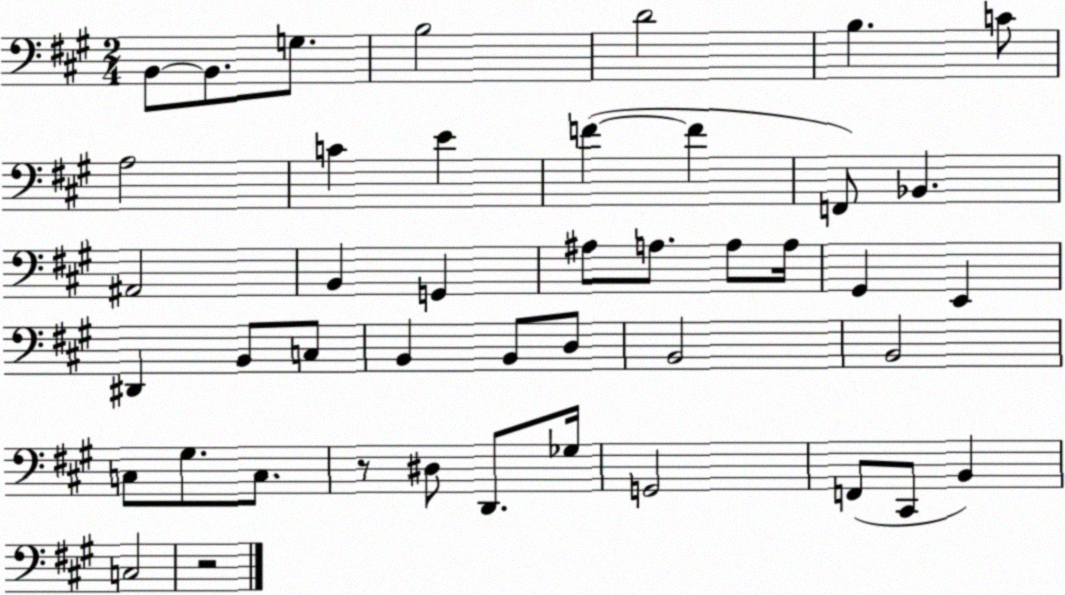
X:1
T:
M:2/4
L:1/8
K:A clef=bass
B,,- B,,3/2 =G,3/2 | B,4 | D4 | B,3 =C |
A,4 | =C2 E2 | (=F2- =F2 | =F,,) _B,,3 |
^A,,4 | B,,2 =G,,2 | ^A, =A,3/2 =A, =A,/2 | G,,2 E,,2 |
^D,,2 B,, =C, | B,,2 B,, D, | B,,4 | B,,4 |
=C, G,3/2 =C,3/2 | z ^D, =D,,3/2 _G,/2 | =G,,4 | (=F,, C,, B,,2) |
=C,4 | z4 |]